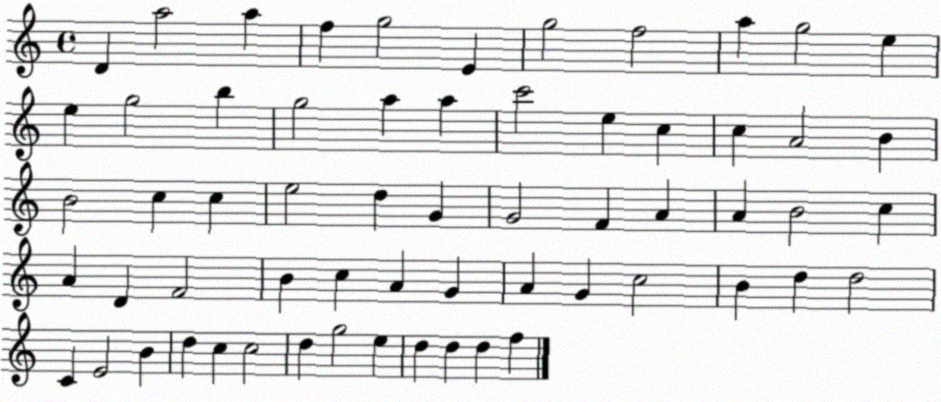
X:1
T:
M:C
L:1/8
K:C
D2 a4 a2 | f2 g4 E2 | g4 f4 | a2 g4 e2 |
e2 g4 b2 | g4 a2 a2 | c'4 e2 c2 | c2 A4 B2 |
B4 c2 c2 | e4 d2 G2 | G4 F2 A2 | A2 B4 c2 |
A2 D2 F4 | B2 c2 A2 G2 | A2 G2 c4 | B2 d2 d4 |
C2 E4 B2 | d2 c2 c4 | d2 g4 e2 | d2 d2 d2 f2 |]